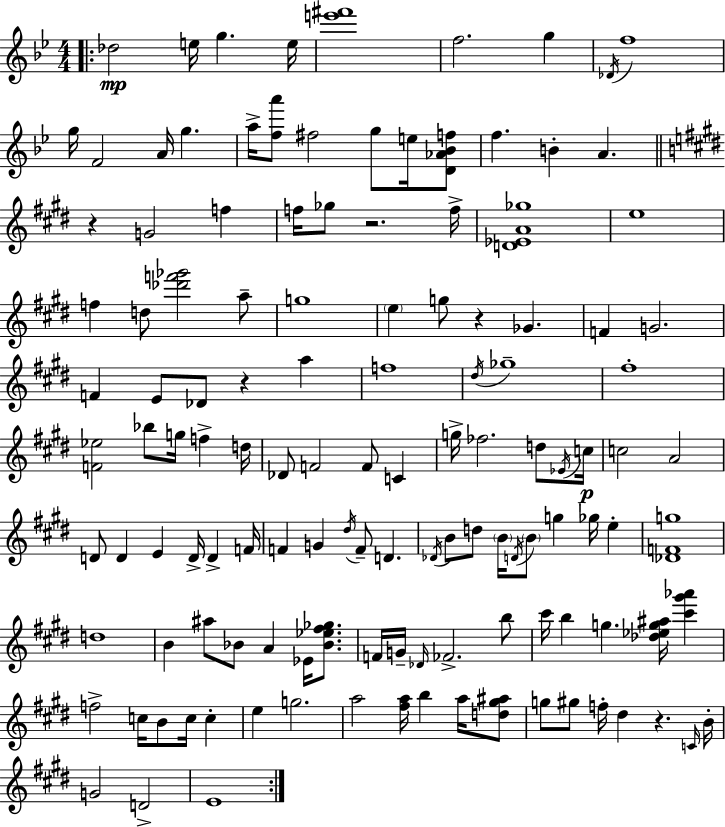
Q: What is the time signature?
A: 4/4